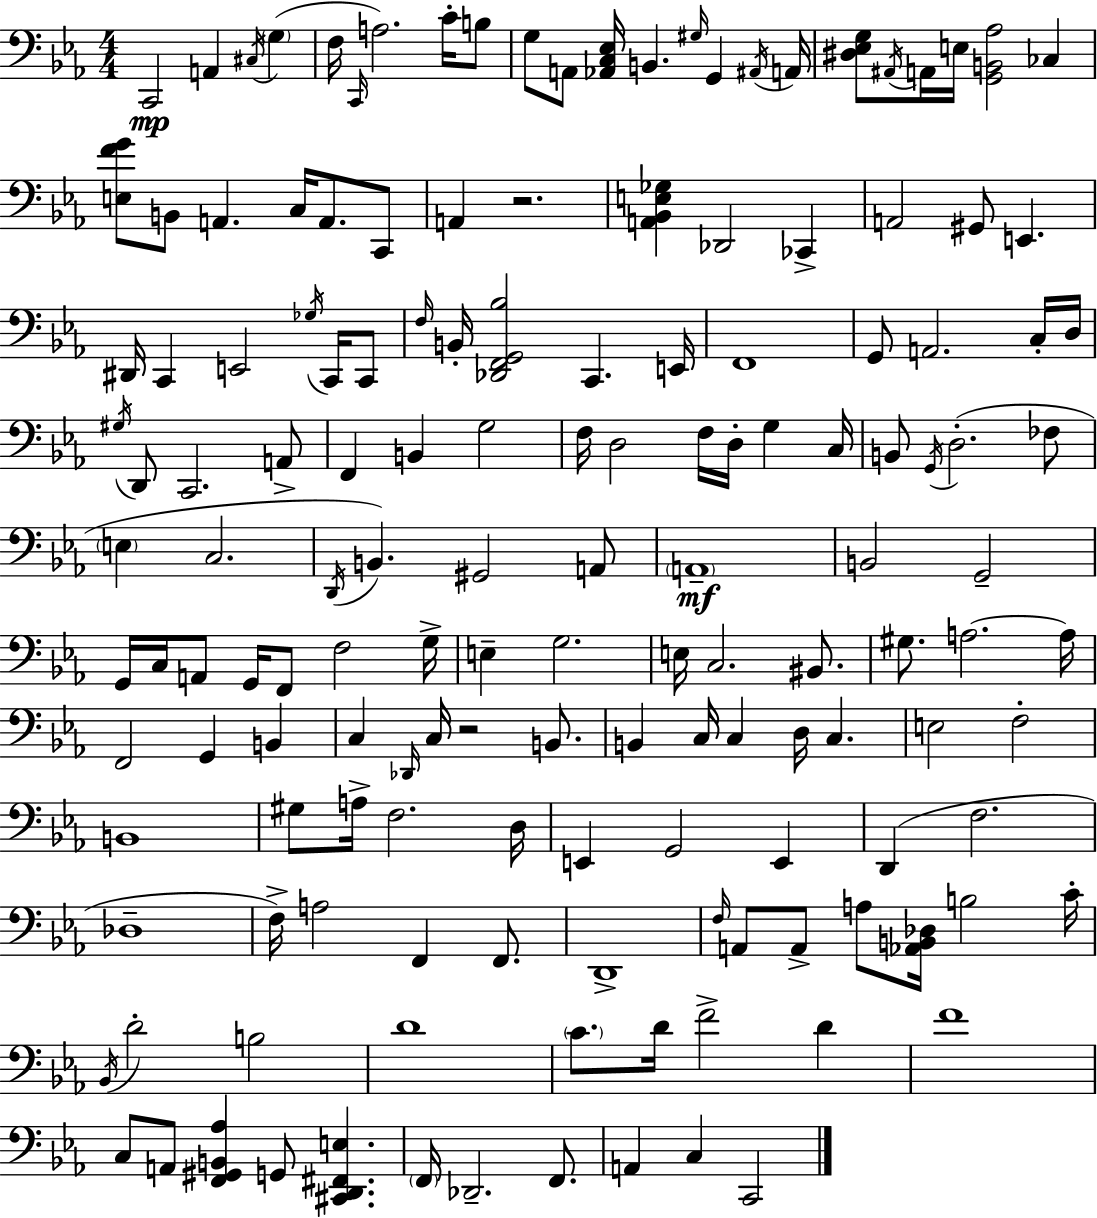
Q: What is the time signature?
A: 4/4